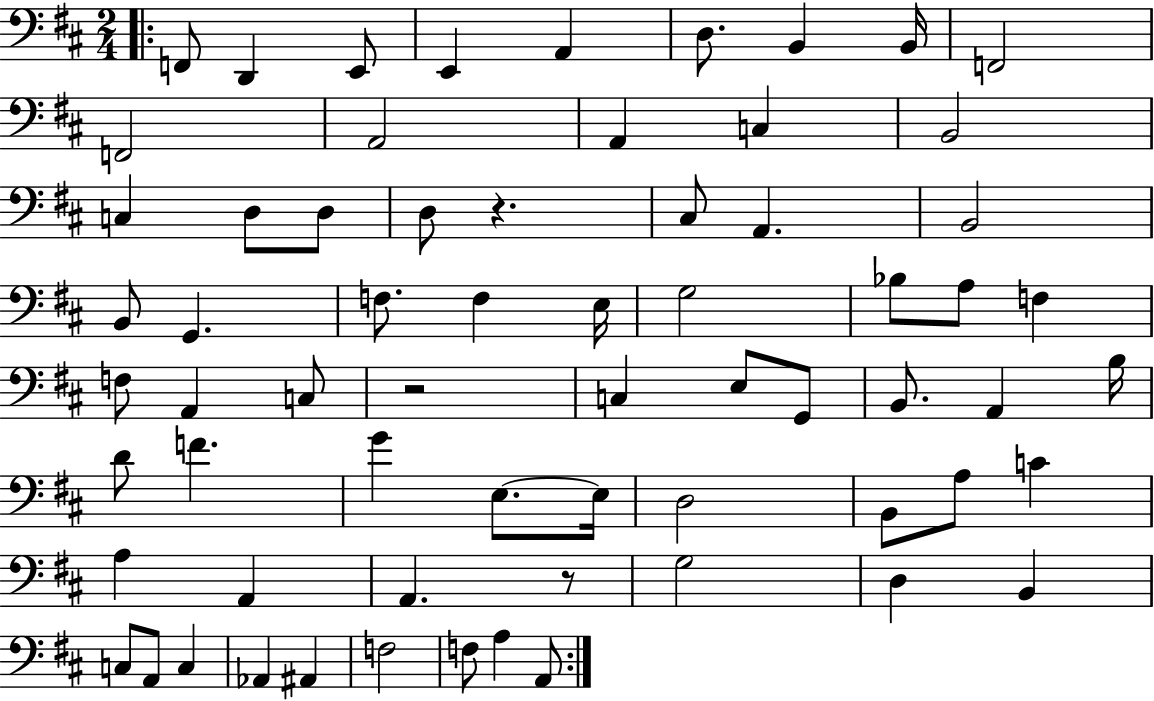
{
  \clef bass
  \numericTimeSignature
  \time 2/4
  \key d \major
  \repeat volta 2 { \bar ".|:" f,8 d,4 e,8 | e,4 a,4 | d8. b,4 b,16 | f,2 | \break f,2 | a,2 | a,4 c4 | b,2 | \break c4 d8 d8 | d8 r4. | cis8 a,4. | b,2 | \break b,8 g,4. | f8. f4 e16 | g2 | bes8 a8 f4 | \break f8 a,4 c8 | r2 | c4 e8 g,8 | b,8. a,4 b16 | \break d'8 f'4. | g'4 e8.~ e16 | d2 | b,8 a8 c'4 | \break a4 a,4 | a,4. r8 | g2 | d4 b,4 | \break c8 a,8 c4 | aes,4 ais,4 | f2 | f8 a4 a,8 | \break }
}